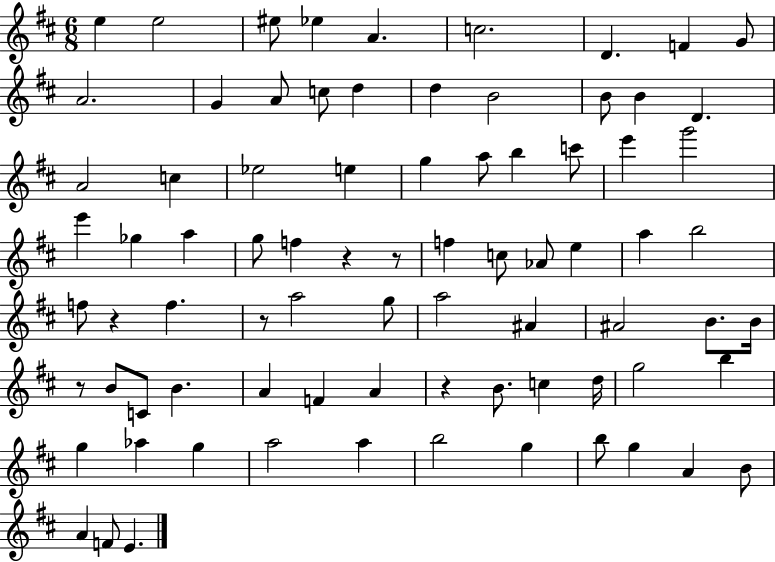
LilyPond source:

{
  \clef treble
  \numericTimeSignature
  \time 6/8
  \key d \major
  e''4 e''2 | eis''8 ees''4 a'4. | c''2. | d'4. f'4 g'8 | \break a'2. | g'4 a'8 c''8 d''4 | d''4 b'2 | b'8 b'4 d'4. | \break a'2 c''4 | ees''2 e''4 | g''4 a''8 b''4 c'''8 | e'''4 g'''2 | \break e'''4 ges''4 a''4 | g''8 f''4 r4 r8 | f''4 c''8 aes'8 e''4 | a''4 b''2 | \break f''8 r4 f''4. | r8 a''2 g''8 | a''2 ais'4 | ais'2 b'8. b'16 | \break r8 b'8 c'8 b'4. | a'4 f'4 a'4 | r4 b'8. c''4 d''16 | g''2 b''4 | \break g''4 aes''4 g''4 | a''2 a''4 | b''2 g''4 | b''8 g''4 a'4 b'8 | \break a'4 f'8 e'4. | \bar "|."
}